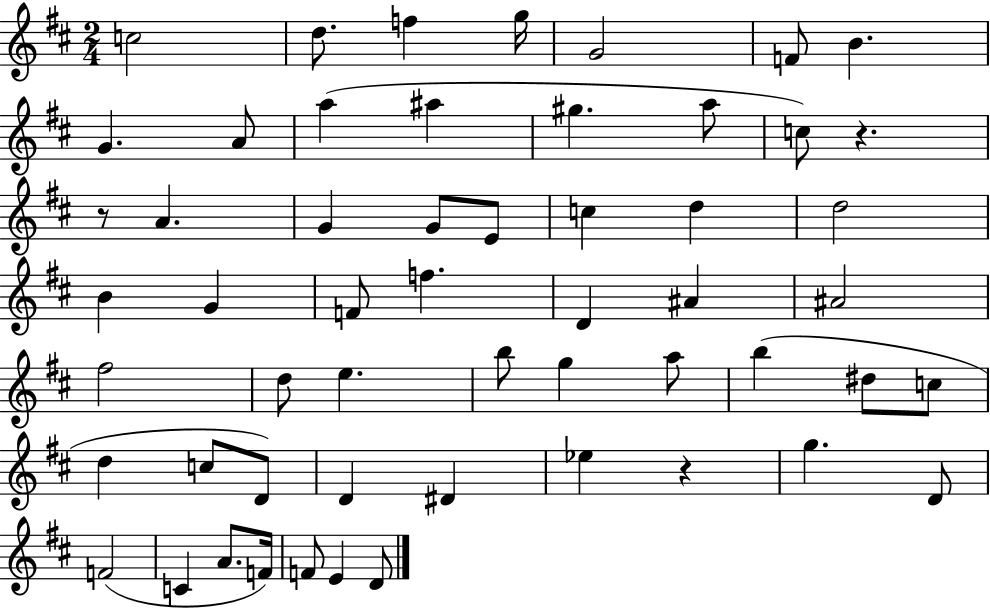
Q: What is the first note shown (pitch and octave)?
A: C5